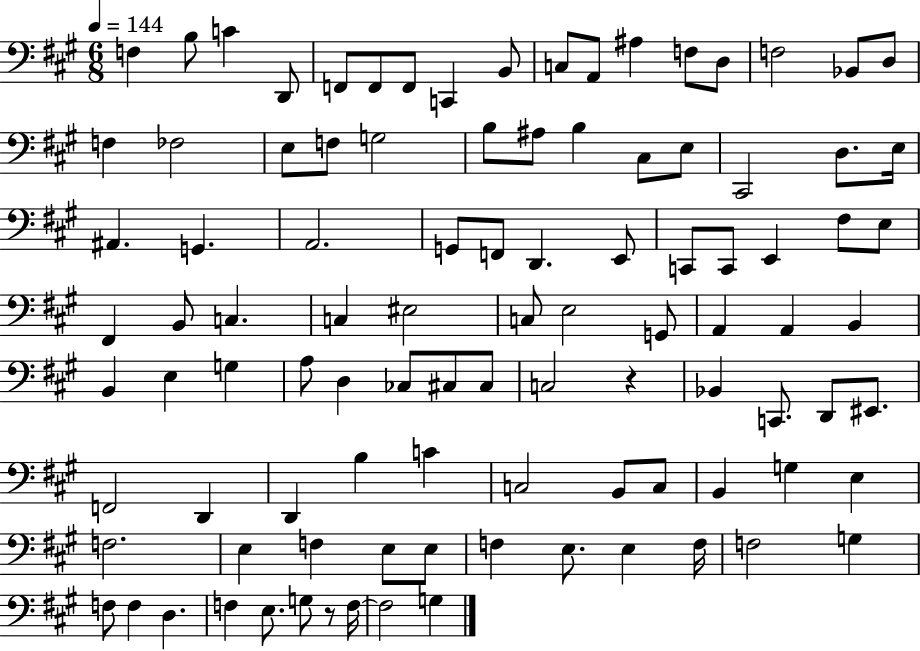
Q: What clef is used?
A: bass